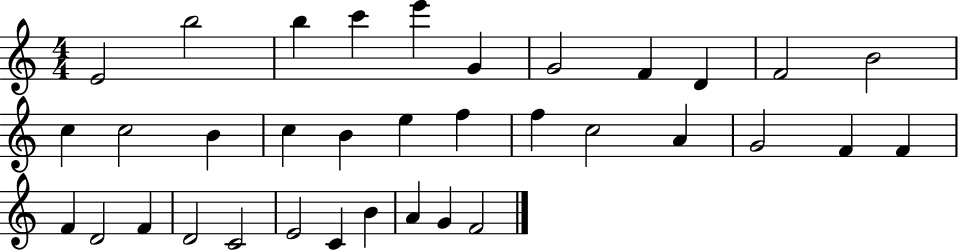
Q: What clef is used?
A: treble